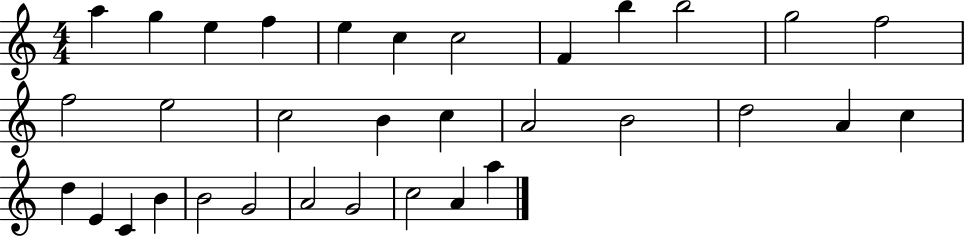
X:1
T:
M:4/4
L:1/8
K:C
a2 g2 e2 f2 | e2 c2 c4 | F2 b2 b4 | g4 f4 |
f4 e4 | c4 B2 c2 | A4 B4 | d4 A2 c2 |
d2 E2 C2 B2 | B4 G4 | A4 G4 | c4 A2 a2 |]